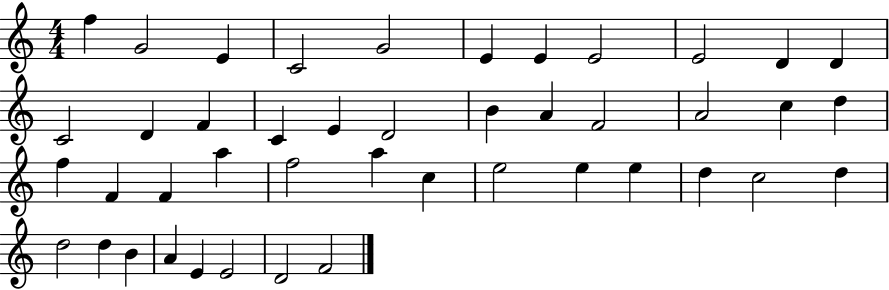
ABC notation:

X:1
T:
M:4/4
L:1/8
K:C
f2 G4 E2 | C4 G4 | E2 E2 E4 | E4 D2 D2 |
C4 D2 F2 | C2 E2 D4 | B2 A2 F4 | A4 c2 d2 |
f2 F2 F2 a2 | f4 a2 c2 | e4 e2 e2 | d2 c4 d2 |
d4 d2 B2 | A2 E2 E4 | D4 F4 |]